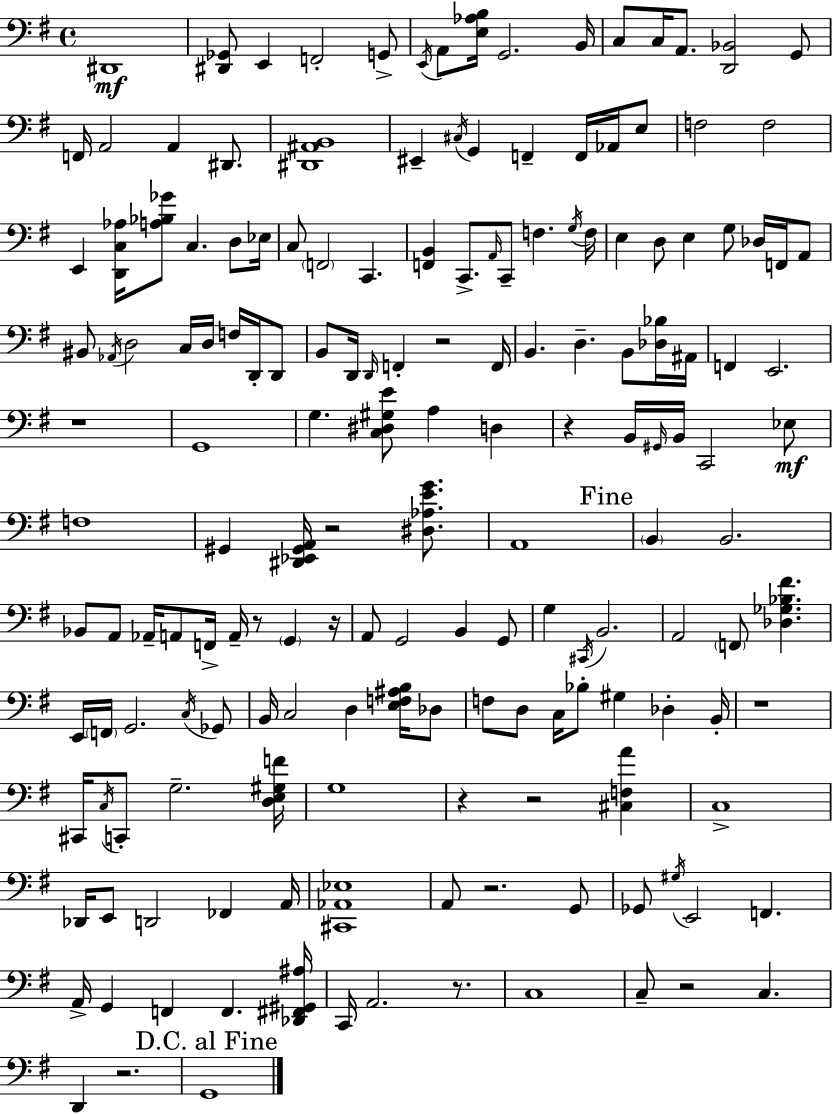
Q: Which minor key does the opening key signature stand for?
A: E minor